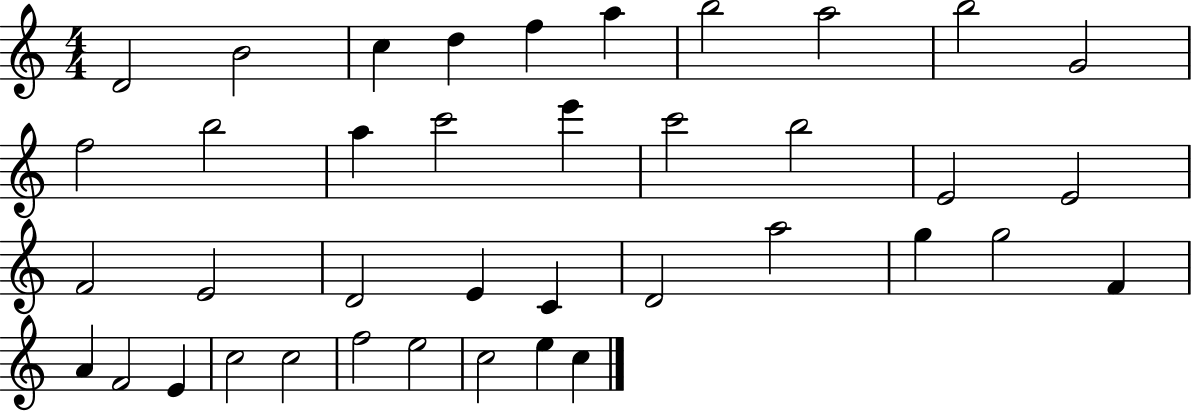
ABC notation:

X:1
T:
M:4/4
L:1/8
K:C
D4 B4 | c2 d2 f2 a2 | b4 a4 | b4 G4 |
f4 b4 | a2 c'4 e'2 | c'4 b4 | E4 E4 |
F4 E4 | D4 E2 C2 | D4 a4 | g2 g4 F2 |
A2 F4 E2 | c4 c4 | f4 e4 | c4 e2 c2 |]